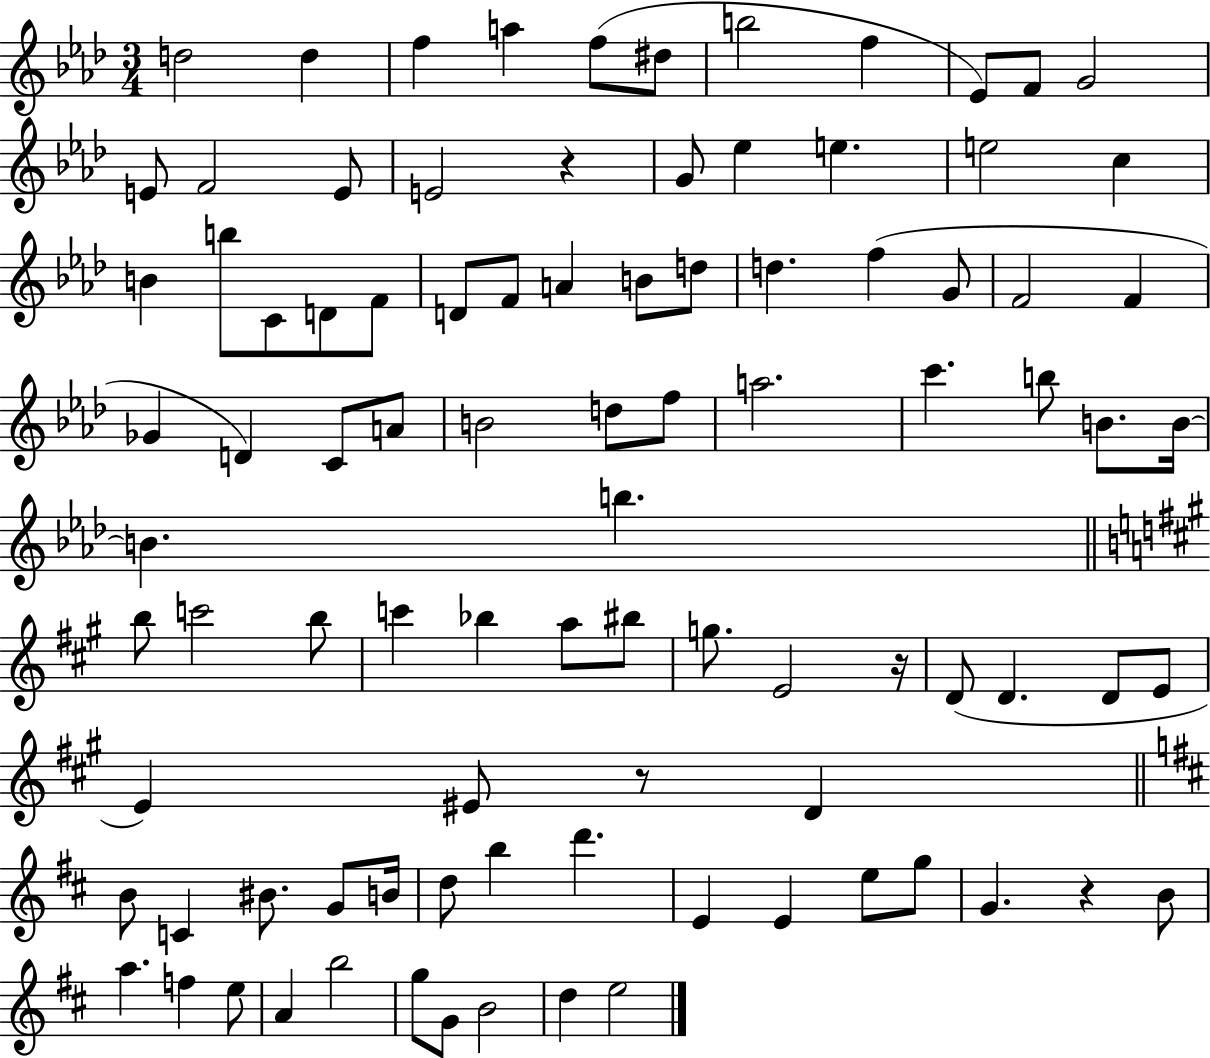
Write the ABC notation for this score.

X:1
T:
M:3/4
L:1/8
K:Ab
=d4 =d2 | f2 =a2 (f ^d | =b4 f2 | E) F G4 |
=E F4 =E | =E4 z2 | G e2 =e3 | =e4 c2 |
=B2 =b C =D F | =D F =A2 =B =d | =d3 (f2 G | F4 F2 |
_G2 =D2) C =A | =B4 =d f | =a6 | c'3 =b =B3/2 =B/2- |
=B3 =b3 ||
K:A
b =c'4 b | =c'2 _b2 a ^b | =g3/2 E4 z/2 | (D D3 D E |
E2) ^E z D2 ||
K:D
B =C2 ^B3/2 G =B/2 | d b2 d'3 | E2 E2 e g | G3 z2 B |
a3 =f2 e | A2 b4 | g G B4 | d2 e4 |]